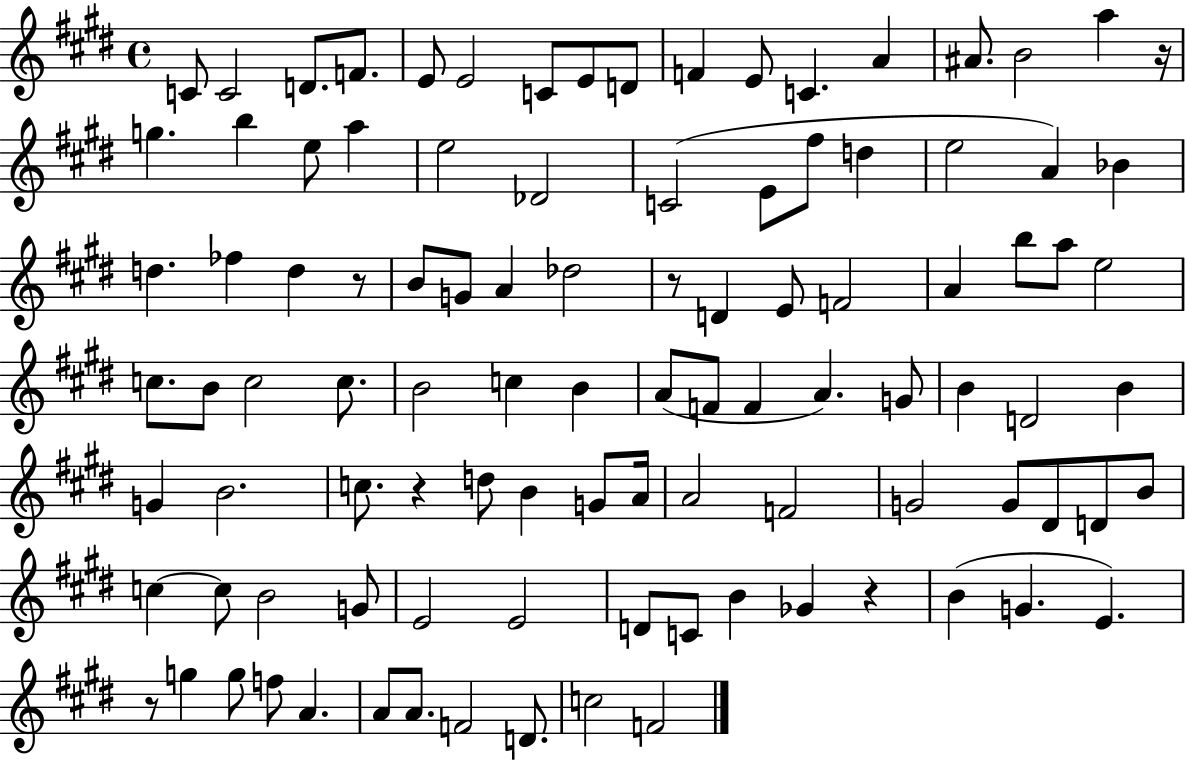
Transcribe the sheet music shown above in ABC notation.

X:1
T:
M:C
L:1/8
K:E
=C =C4 =D3/2 =F3/2 | E E4 =C E =D | =F2 E =C3 A2 | ^A3/2 B4 =a2 z/2 |
=g3 b2 e a2 | e4 _D4 | (=C4 E f =d2 | e4 A2) _B2 |
=d3 _f2 =d2 z | B =G A2 _d4 | z =D2 E =F4 | A2 b a e4 |
=c3/2 B =c4 =c3/2 | B4 =c2 B2 | (A =F =F2 A3) =G | B2 =D4 B2 |
=G2 B6 | =c3/2 z2 =d B2 =G A/2 | A4 =F4 | =G4 =G D =D B |
=c2- =c B4 =G | E4 E4 | =D =C B2 _G2 z2 | (B2 =G3 E3) |
z =g2 =g =f A3 | A A3/2 =F4 =D3/2 | =c4 =F4 |]